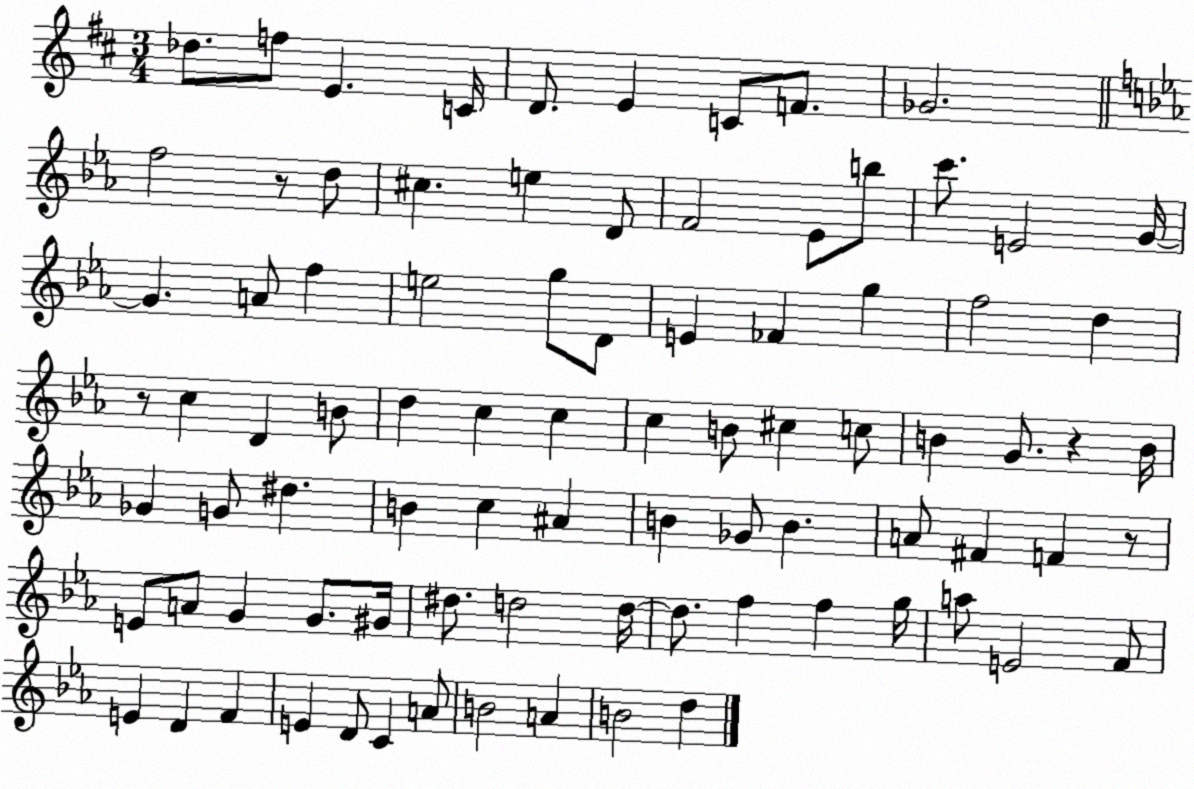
X:1
T:
M:3/4
L:1/8
K:D
_d3/2 =f E3 =C/2 | D3/2 E2 =C =F3/2 | _G6 ||
K:Eb
f4 z d | ^c3 =e2 D | F4 E =b | c'3/2 =E4 G/2- |
G3 =A f2 | =e4 g D | =E2 _F2 g2 | f4 d2 |
z c2 D2 =B | d2 c2 c2 | c2 =B ^c2 =c | =B2 G3/2 z2 =B/2 |
_G2 =G ^d3 | =B2 c2 ^A2 | =B2 _G =B3 | =A ^F2 =F2 z |
=E =A G2 G3/2 ^G/2 | ^d3/2 =d4 =d/2- | d3/2 f2 f2 g/2 | =a =E4 F |
=E2 D2 F2 | =E2 D C2 =A | =B4 =A2 | =B4 d2 |]